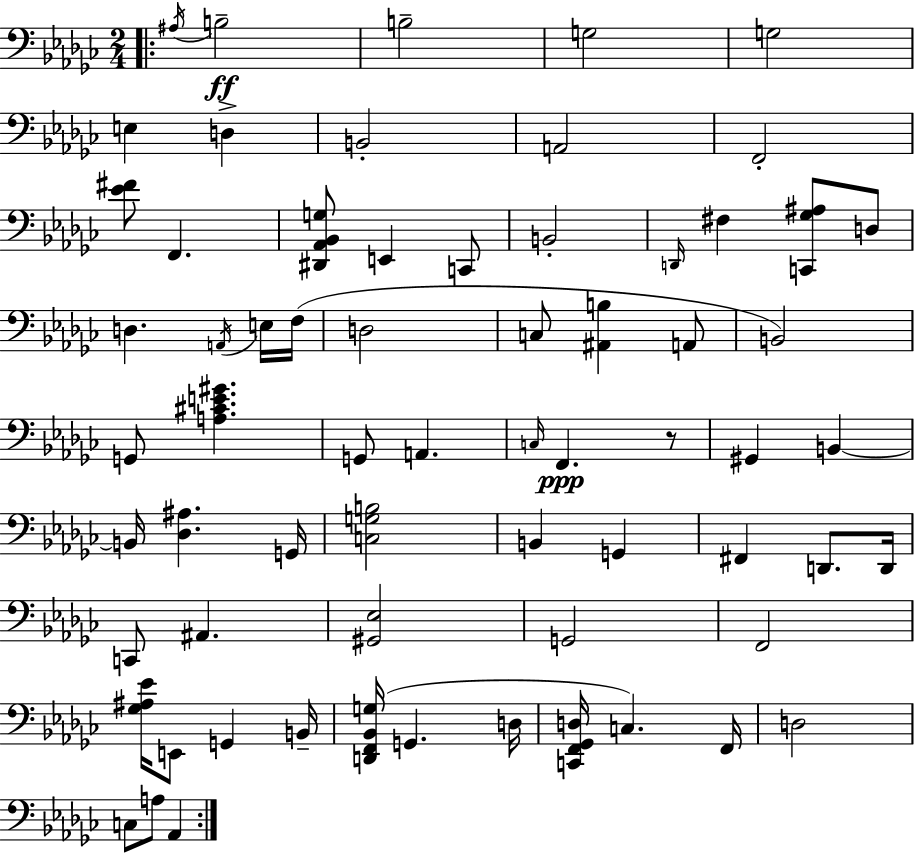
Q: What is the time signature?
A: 2/4